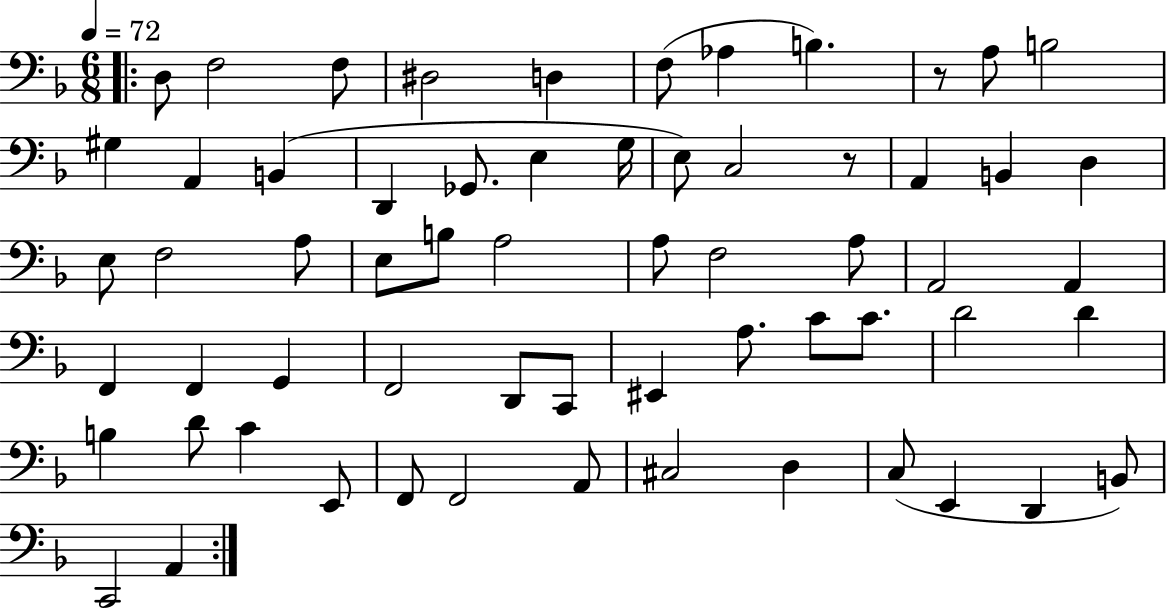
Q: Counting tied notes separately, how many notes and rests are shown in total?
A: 62